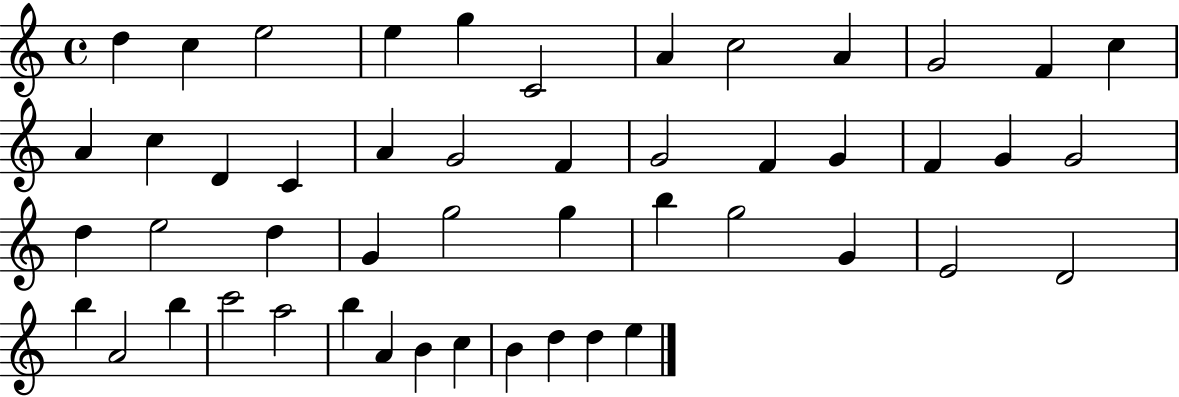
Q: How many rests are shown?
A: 0